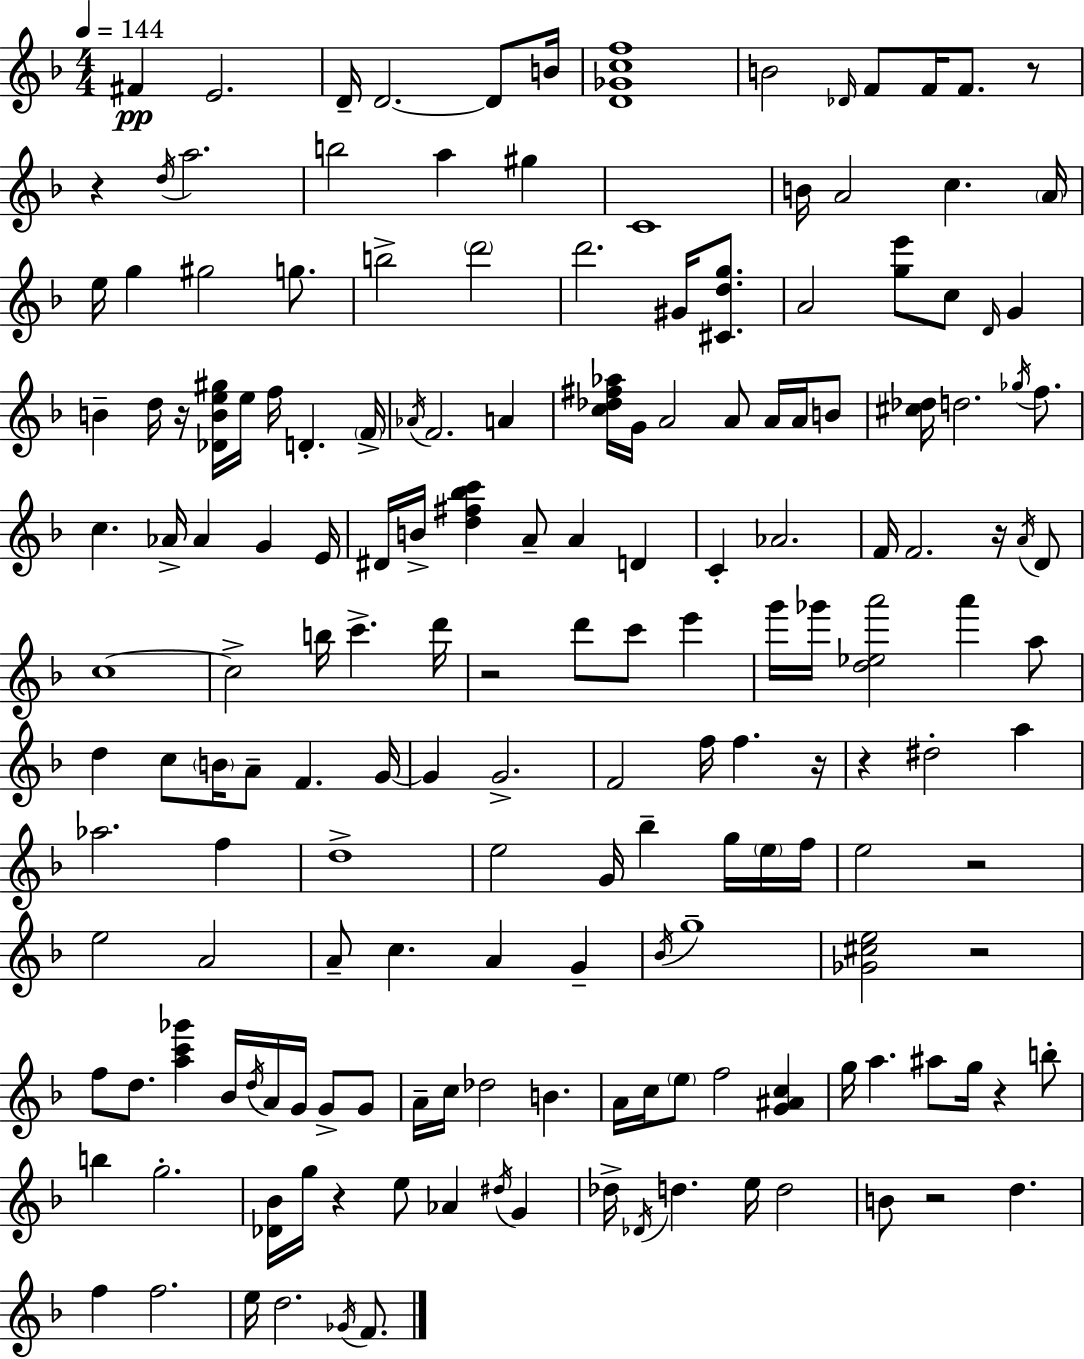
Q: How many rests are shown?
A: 12